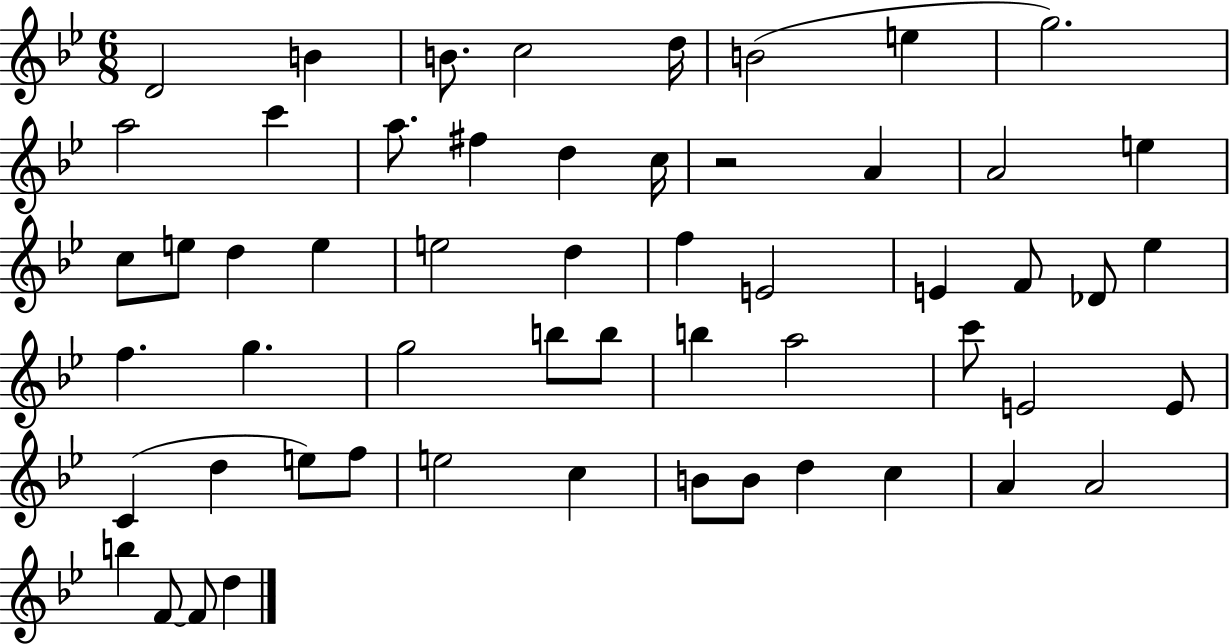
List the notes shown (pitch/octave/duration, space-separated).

D4/h B4/q B4/e. C5/h D5/s B4/h E5/q G5/h. A5/h C6/q A5/e. F#5/q D5/q C5/s R/h A4/q A4/h E5/q C5/e E5/e D5/q E5/q E5/h D5/q F5/q E4/h E4/q F4/e Db4/e Eb5/q F5/q. G5/q. G5/h B5/e B5/e B5/q A5/h C6/e E4/h E4/e C4/q D5/q E5/e F5/e E5/h C5/q B4/e B4/e D5/q C5/q A4/q A4/h B5/q F4/e F4/e D5/q